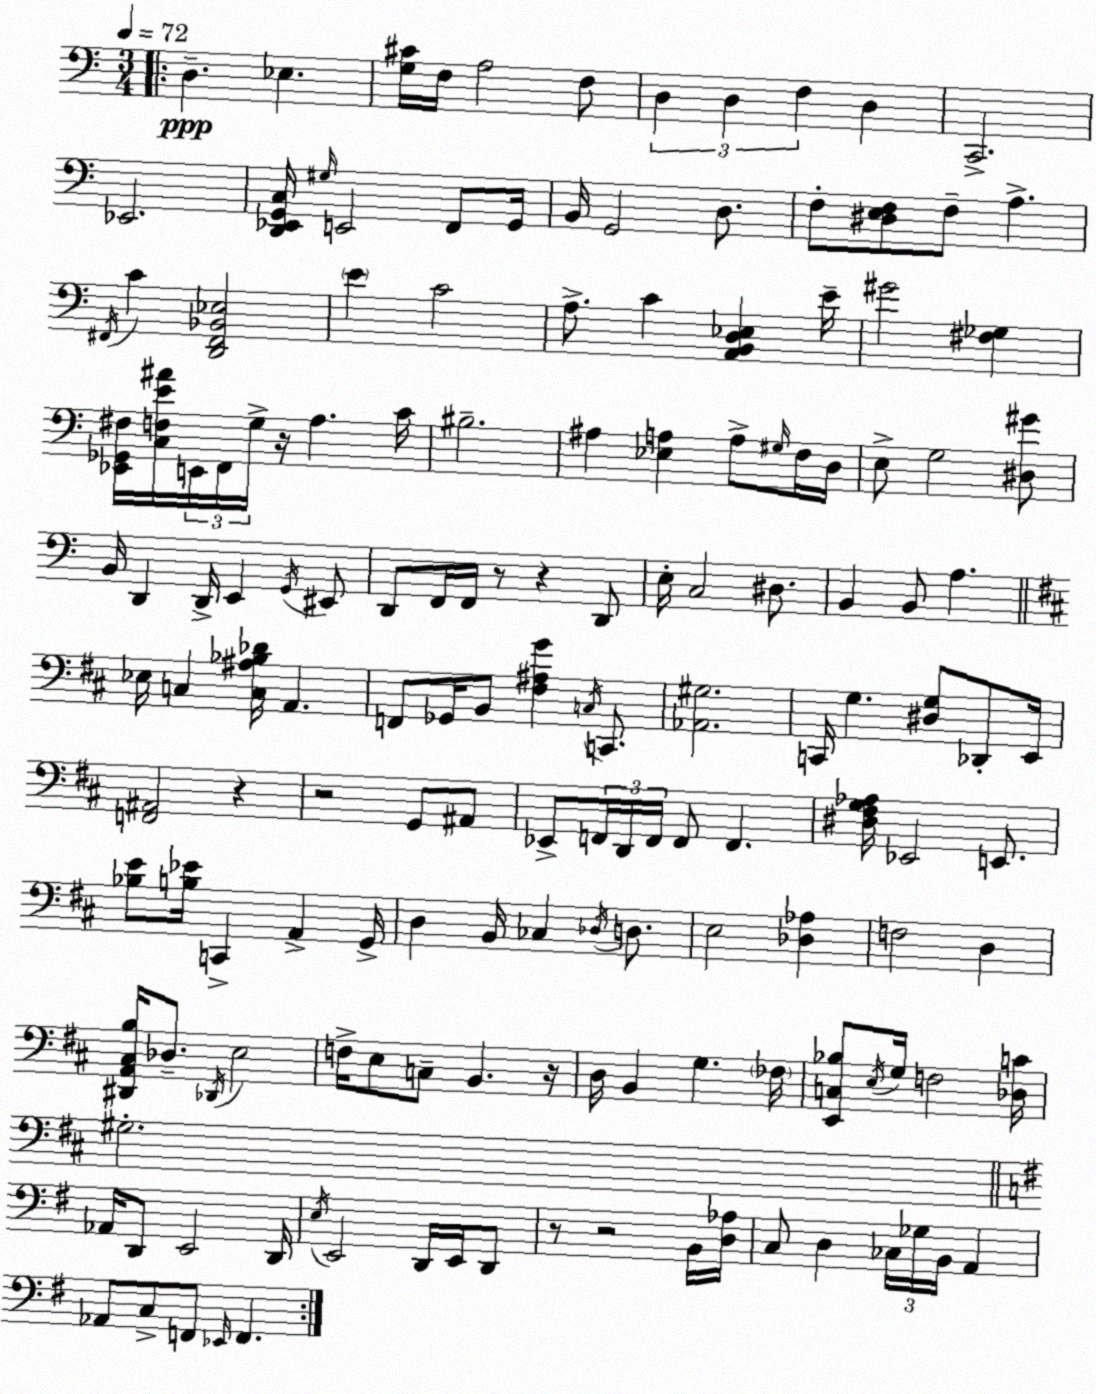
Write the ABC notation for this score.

X:1
T:
M:3/4
L:1/8
Q:1/4=72
K:Am clef=bass
|: !ppp!!tenuto!D,3 _E,3 | [G,^C]/2 F,/2 A,4 F, | (3D,2 D,2 F,2 D,2 | !accent!C,,6 |
_E,,6 | [D,,_E,,G,,C,]/2 {^G,/2} =E,,4 F,, =G,,/2 | B,,/2 G,,4 D,3/2 | .F, [^D,E,F,] !tenuto!F, !accent!A,3 |
{/^F,,/2} C2 [D,,^F,,_B,,_E,]4 | E2 C4 | !accent!A,3/2 C2 [A,,B,,D,_E,]2 !tenuto!=E/2 | ^G4 [^F,_G,]2 |
[_E,,_G,,^F,]/2 [C,=F,=E^A]/2 (3=E,,/2 =F,,/2 !accent!=G,/2 z/2 =A,3 C/2 | !tenuto!^B,6 | ^A,2 [_E,=A,]2 !accent!=A, {^G,/2} F,/2 D,/2 | !accent!E, G,4 [^D,^G] |
B,,/2 D,,2 !accent!D,,/2 E,,2 {/G,,/2} ^E,, | D,, F,,/2 F,,/2 z z2 D,, | .E,/2 C,4 ^D,3/2 | B,,2 B,, A,3 ||
K:D clef=bass
_E,/2 =C,2 [=C,^A,_B,_D]/2 =A,,3 | =F,, _G,,/2 B,, [^F,^A,=G]2 {/=C,/2} =C,,3/2 | [_A,,^G,]6 | =C,,/2 G,3 [^D,G,] ._D,, E,,/2 |
[=F,,^A,,]4 z2 | z4 G,, ^A,, | !accent!_E,, (3=F,,/2 D,,/2 =F,,/2 =F,, =F,,3 | [^D,F,G,_A,]/2 _E,,4 =E,,3/2 |
[_B,E] [=B,_E]/2 !accent!=C,,2 !accent!A,,2 !accent!G,,/2 | D,2 B,,/2 _C,2 {/_D,/2} =D,3/2 | E,4 [_D,_A,]2 | =F,4 D,2 |
[^D,,A,,C,B,]/2 !tenuto!_D,3/2 {/_D,,/2} E,4 | !accent!=F,/2 E, !tenuto!=C, B,,3 z/2 | D,/2 B,,2 G,3 _F,/2 | [E,,=C,_B,] {/E,/2} G,/2 =F,4 [_D,=C]/2 |
.^G,6 ||
K:G clef=bass
_A,,/2 D,, E,,4 D,,/2 | {/E,/2} E,,4 D,,/2 E,,/2 D,, | z z4 B,,/2 [D,_A,]/2 | C, D,2 (3_C,/2 _G,/2 B,,/2 A,,2 |
_A,, !accent!C, =F,, {_E,,/2} =F,,3 :|